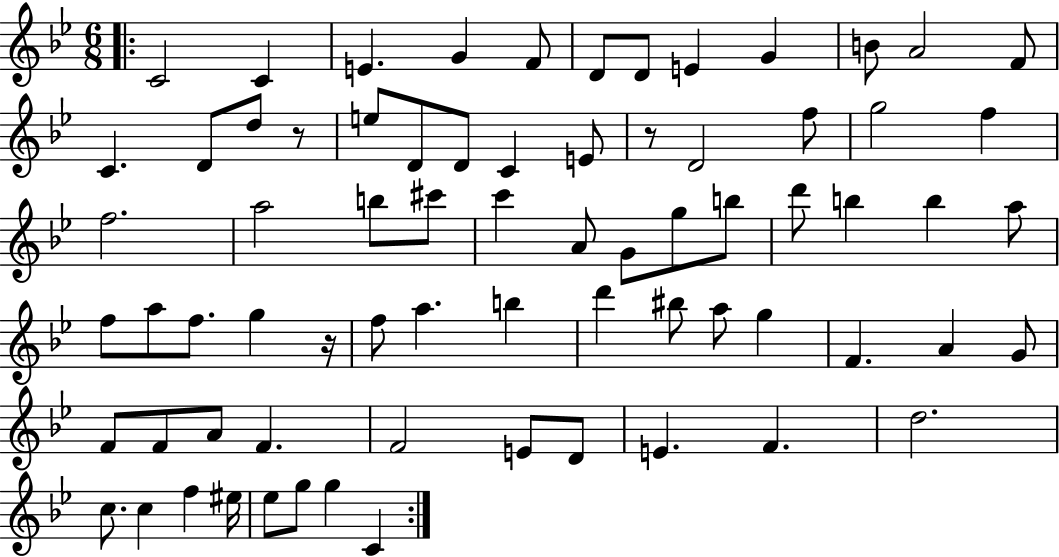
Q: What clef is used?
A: treble